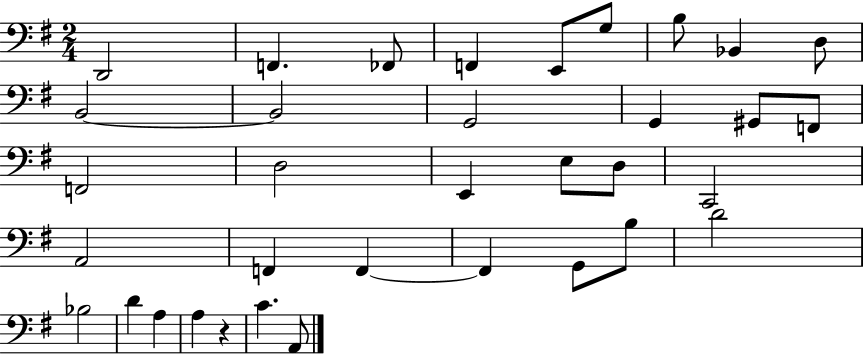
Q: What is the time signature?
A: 2/4